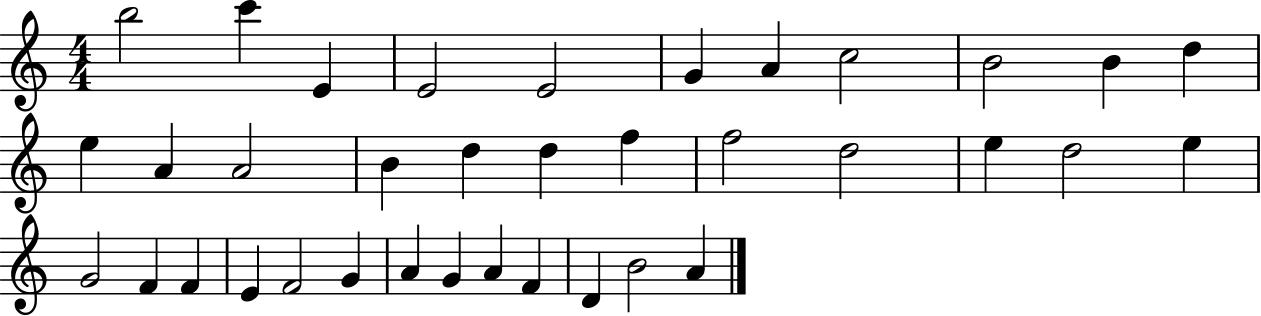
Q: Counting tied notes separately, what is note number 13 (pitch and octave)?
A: A4